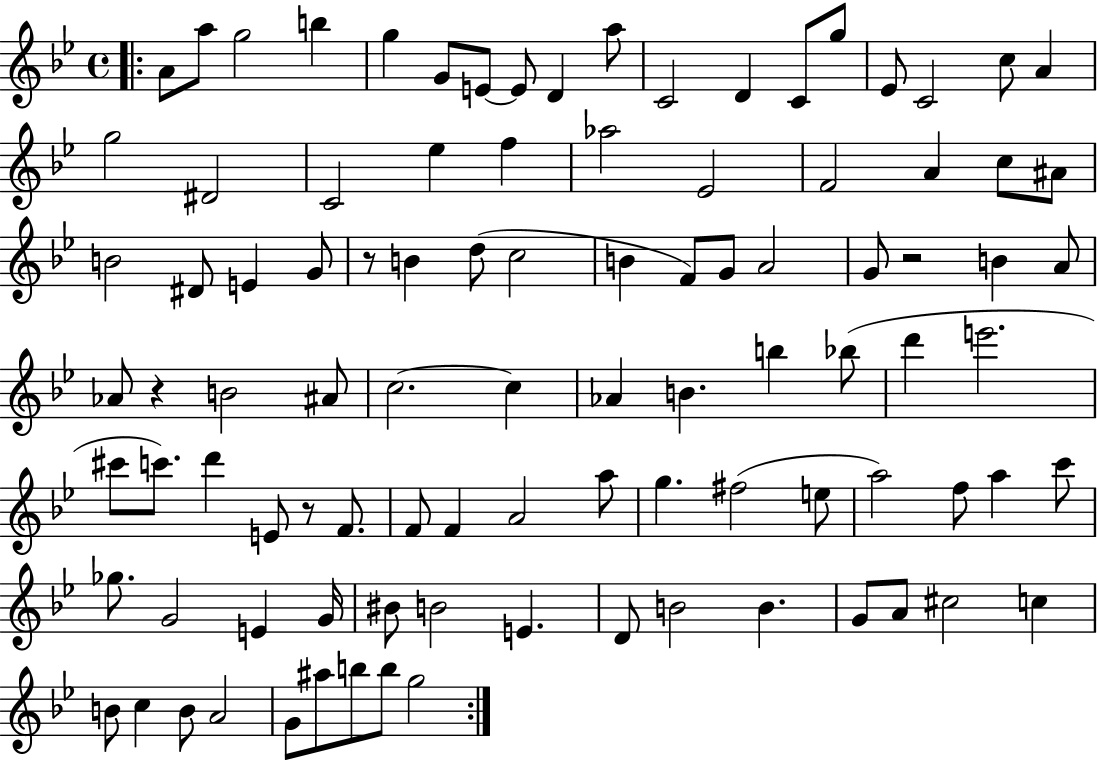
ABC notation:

X:1
T:
M:C
L:1/8
K:Bb
|: A a g4 =b2 | g2 G =E- =E D2 a | C4 D2 C g | E C4 c A2 |
g4 ^D4 | C4 e2 f2 | _a4 E4 | F4 A2 c ^A |
=B4 ^D =E2 G | z =B2 (d c4 | =B2 F) G A4 | G z4 =B2 A |
_A z2 =B4 ^A | c6- c2 | _A2 =B3 =b2 (_b | d'2 =e'6 |
^c' =c'3/2) d'2 =E z F3/2 | F F2 A4 a | g3 (^f4 =e | a4) f a2 c' |
_g3/2 =G4 =E2 =G/2 | ^B =B4 =E3 | D =B4 =B3 | G A ^c4 =c2 |
=B c2 =B A4 | G ^a =b =b g4 :|